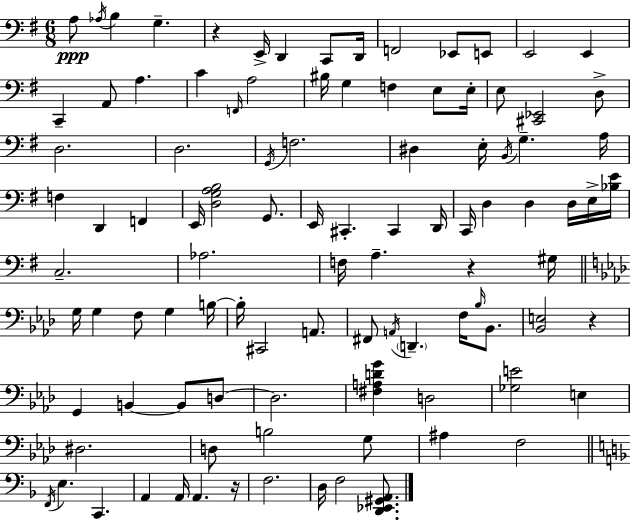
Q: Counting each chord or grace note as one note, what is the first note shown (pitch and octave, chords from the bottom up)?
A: A3